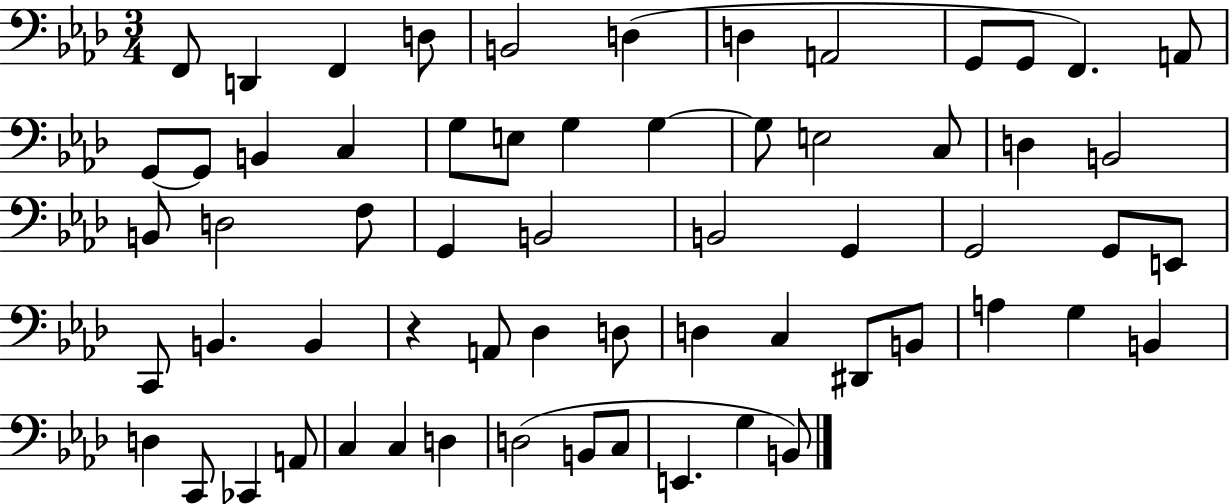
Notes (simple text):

F2/e D2/q F2/q D3/e B2/h D3/q D3/q A2/h G2/e G2/e F2/q. A2/e G2/e G2/e B2/q C3/q G3/e E3/e G3/q G3/q G3/e E3/h C3/e D3/q B2/h B2/e D3/h F3/e G2/q B2/h B2/h G2/q G2/h G2/e E2/e C2/e B2/q. B2/q R/q A2/e Db3/q D3/e D3/q C3/q D#2/e B2/e A3/q G3/q B2/q D3/q C2/e Cb2/q A2/e C3/q C3/q D3/q D3/h B2/e C3/e E2/q. G3/q B2/e